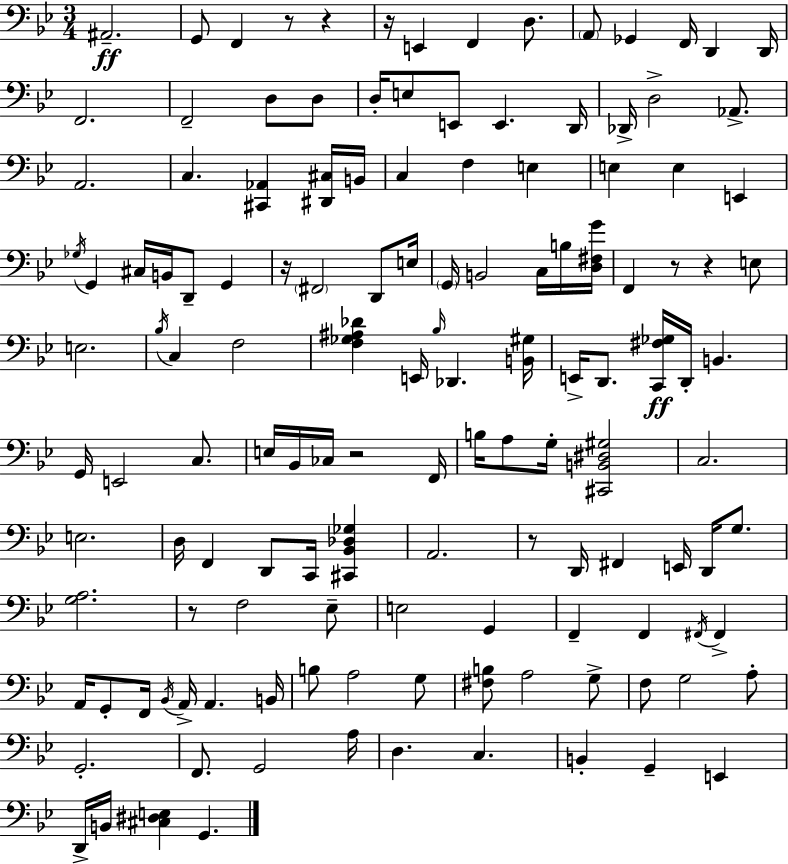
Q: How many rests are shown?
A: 9